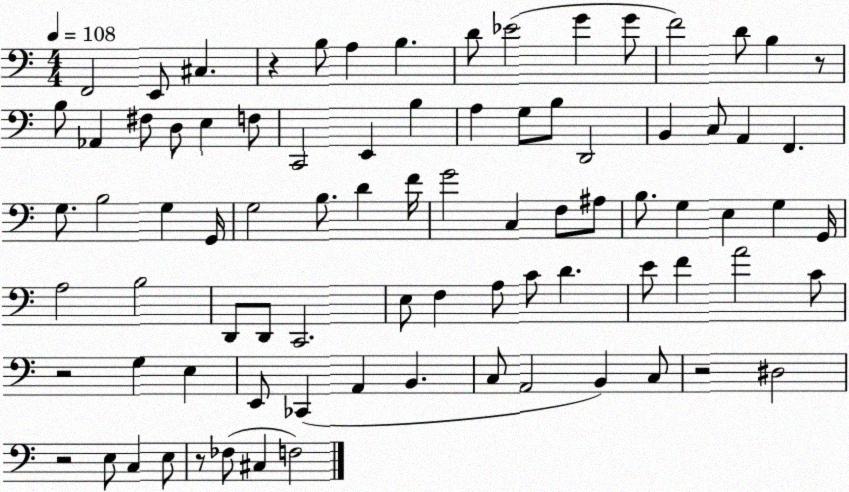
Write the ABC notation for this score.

X:1
T:
M:4/4
L:1/8
Q:1/4=108
K:C clef=bass
F,,4 E,, ^C,3 | z2 B, A,2 B,3 | D (_E4 G2 G | F4) D B,2 z |
B, _A,,2 ^F, D, E,2 =F, | C,,4 E,,2 B,2 | A,2 G, B, D,,4 | B,,2 C, A,,2 F,,3 |
G,3/2 B,4 G,2 G,,/2 | G,4 B,3/2 D2 F/2 | G4 C,2 F, ^A, | B,3/2 G,2 E,2 G,2 G,,/2 |
A,4 B,4 | D,, D,, C,,6 | E, F,2 A, C D3 | E F2 A4 C |
z4 G,2 E,2 | E,, (_C,,2 A,,2 B,,3 | C, A,,4 B,,2) C, | z4 ^D,4 |
z4 E, C,2 E, | z (_F, ^C,2 =F,4) |]